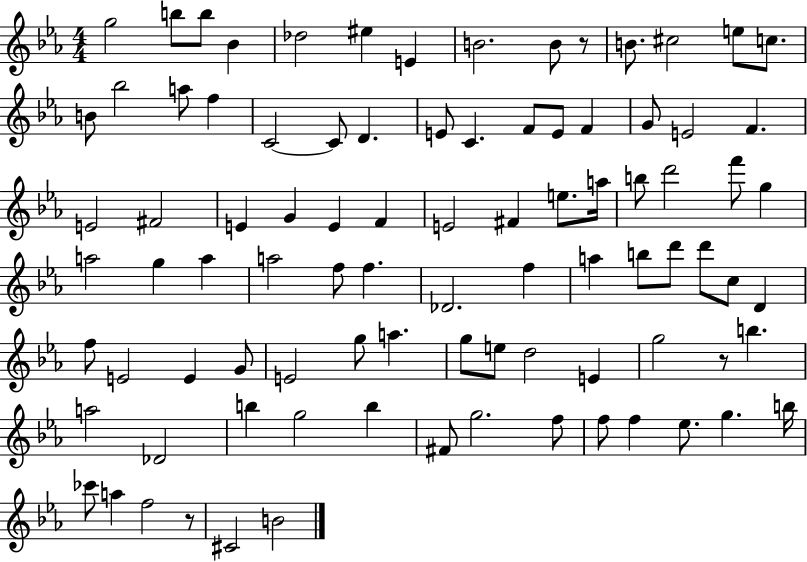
{
  \clef treble
  \numericTimeSignature
  \time 4/4
  \key ees \major
  g''2 b''8 b''8 bes'4 | des''2 eis''4 e'4 | b'2. b'8 r8 | b'8. cis''2 e''8 c''8. | \break b'8 bes''2 a''8 f''4 | c'2~ c'8 d'4. | e'8 c'4. f'8 e'8 f'4 | g'8 e'2 f'4. | \break e'2 fis'2 | e'4 g'4 e'4 f'4 | e'2 fis'4 e''8. a''16 | b''8 d'''2 f'''8 g''4 | \break a''2 g''4 a''4 | a''2 f''8 f''4. | des'2. f''4 | a''4 b''8 d'''8 d'''8 c''8 d'4 | \break f''8 e'2 e'4 g'8 | e'2 g''8 a''4. | g''8 e''8 d''2 e'4 | g''2 r8 b''4. | \break a''2 des'2 | b''4 g''2 b''4 | fis'8 g''2. f''8 | f''8 f''4 ees''8. g''4. b''16 | \break ces'''8 a''4 f''2 r8 | cis'2 b'2 | \bar "|."
}